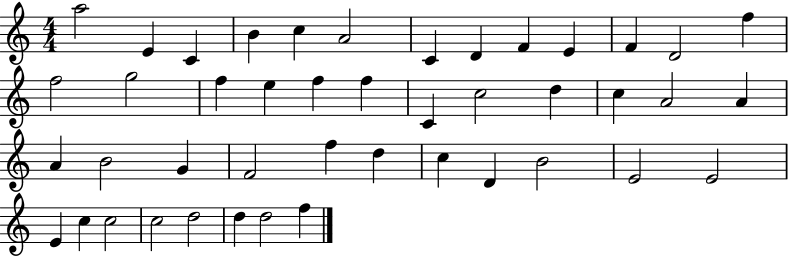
{
  \clef treble
  \numericTimeSignature
  \time 4/4
  \key c \major
  a''2 e'4 c'4 | b'4 c''4 a'2 | c'4 d'4 f'4 e'4 | f'4 d'2 f''4 | \break f''2 g''2 | f''4 e''4 f''4 f''4 | c'4 c''2 d''4 | c''4 a'2 a'4 | \break a'4 b'2 g'4 | f'2 f''4 d''4 | c''4 d'4 b'2 | e'2 e'2 | \break e'4 c''4 c''2 | c''2 d''2 | d''4 d''2 f''4 | \bar "|."
}